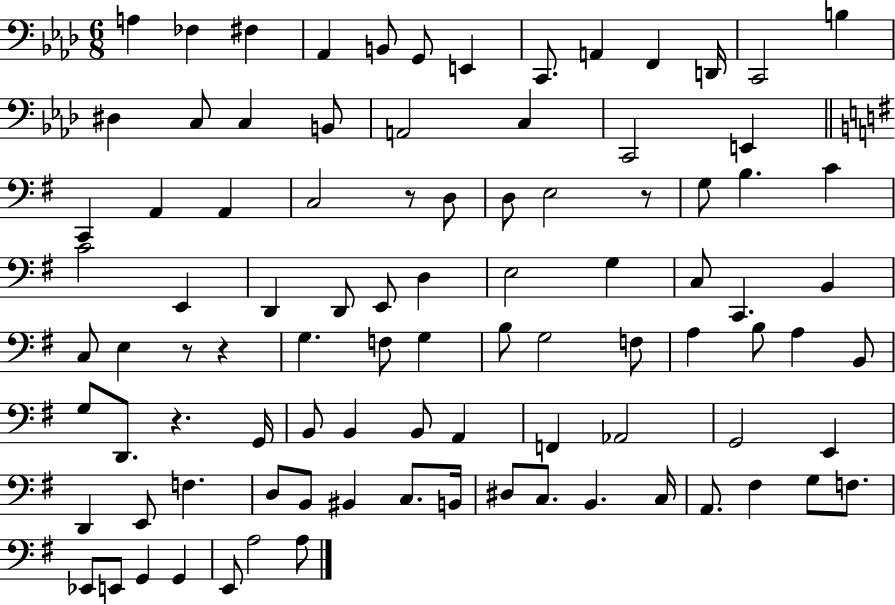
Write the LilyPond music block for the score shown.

{
  \clef bass
  \numericTimeSignature
  \time 6/8
  \key aes \major
  a4 fes4 fis4 | aes,4 b,8 g,8 e,4 | c,8. a,4 f,4 d,16 | c,2 b4 | \break dis4 c8 c4 b,8 | a,2 c4 | c,2 e,4 | \bar "||" \break \key g \major c,4 a,4 a,4 | c2 r8 d8 | d8 e2 r8 | g8 b4. c'4 | \break c'2 e,4 | d,4 d,8 e,8 d4 | e2 g4 | c8 c,4. b,4 | \break c8 e4 r8 r4 | g4. f8 g4 | b8 g2 f8 | a4 b8 a4 b,8 | \break g8 d,8. r4. g,16 | b,8 b,4 b,8 a,4 | f,4 aes,2 | g,2 e,4 | \break d,4 e,8 f4. | d8 b,8 bis,4 c8. b,16 | dis8 c8. b,4. c16 | a,8. fis4 g8 f8. | \break ees,8 e,8 g,4 g,4 | e,8 a2 a8 | \bar "|."
}